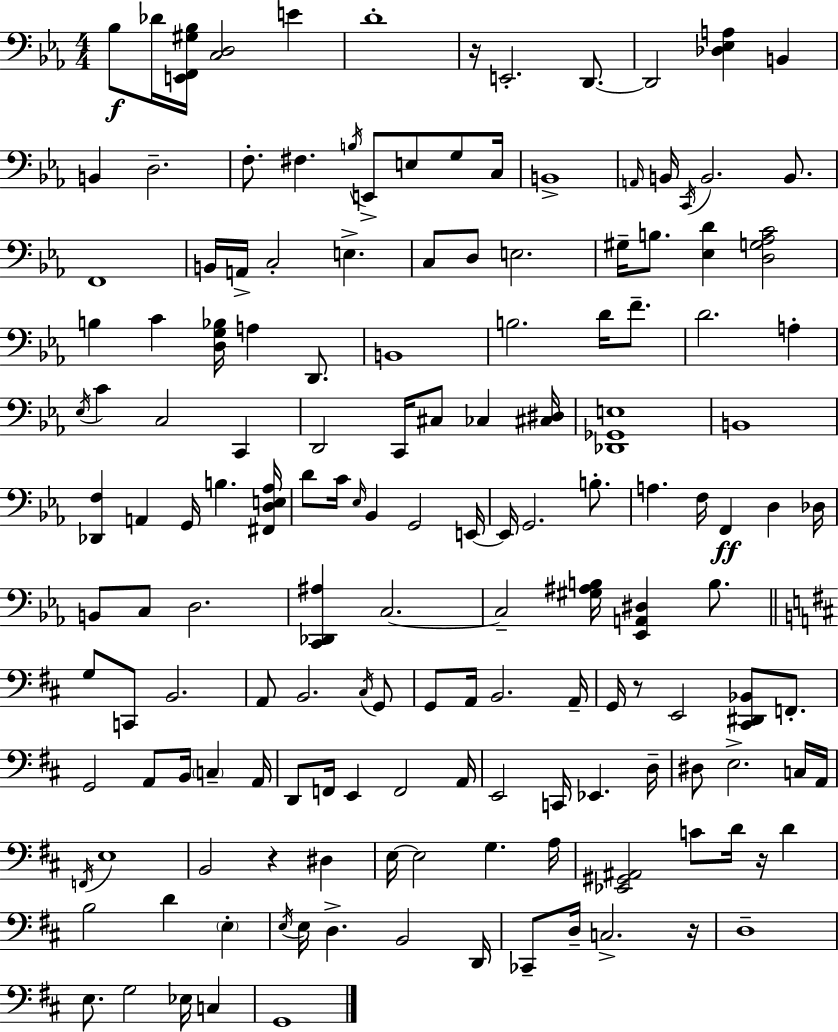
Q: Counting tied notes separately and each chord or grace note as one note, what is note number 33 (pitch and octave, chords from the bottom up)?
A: D3